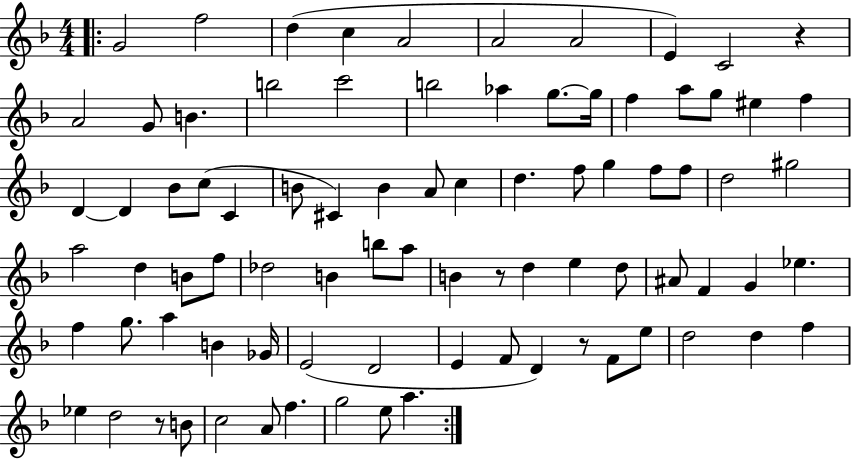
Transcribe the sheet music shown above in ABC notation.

X:1
T:
M:4/4
L:1/8
K:F
|: G4 f4 | (d2 c2 A4 | A4 A4 | E2) C4 z2 |
A4 G =B3 | =b4 c'4 | =b4 _a2 g3/2- g/2 | f2 a g ^e2 f2 |
D2- D2 B (c C2 | =B ^C2) =B2 A =c2 | d3 f g2 f f | d4 ^g4 |
a4 d2 =B f | _d4 =B2 =b a | =B2 z d2 e2 d | ^A F2 G2 _e3 |
f2 g3/2 a2 =B2 _G/2 | (E4 D4 | E2 F D2) z F e | d4 d2 f2 |
_e2 d4 z =B | c4 A f3 | g4 e a3 :|